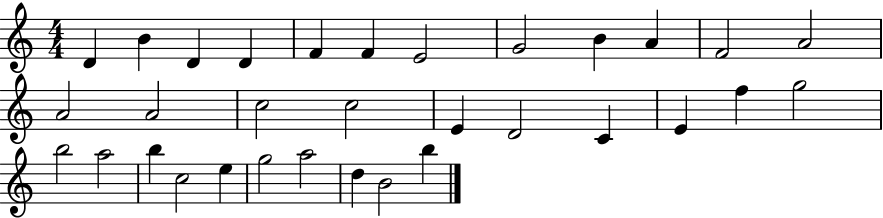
{
  \clef treble
  \numericTimeSignature
  \time 4/4
  \key c \major
  d'4 b'4 d'4 d'4 | f'4 f'4 e'2 | g'2 b'4 a'4 | f'2 a'2 | \break a'2 a'2 | c''2 c''2 | e'4 d'2 c'4 | e'4 f''4 g''2 | \break b''2 a''2 | b''4 c''2 e''4 | g''2 a''2 | d''4 b'2 b''4 | \break \bar "|."
}